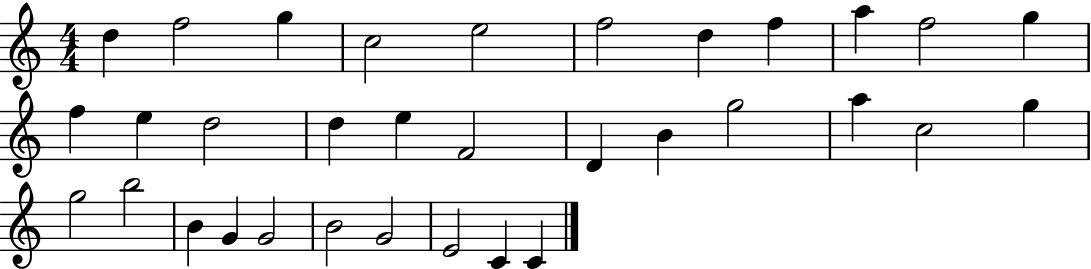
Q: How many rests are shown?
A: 0